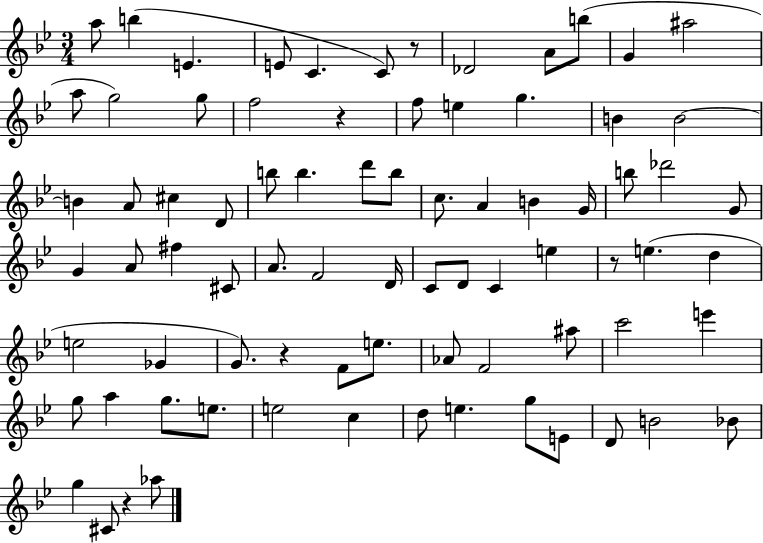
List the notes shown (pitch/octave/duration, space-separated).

A5/e B5/q E4/q. E4/e C4/q. C4/e R/e Db4/h A4/e B5/e G4/q A#5/h A5/e G5/h G5/e F5/h R/q F5/e E5/q G5/q. B4/q B4/h B4/q A4/e C#5/q D4/e B5/e B5/q. D6/e B5/e C5/e. A4/q B4/q G4/s B5/e Db6/h G4/e G4/q A4/e F#5/q C#4/e A4/e. F4/h D4/s C4/e D4/e C4/q E5/q R/e E5/q. D5/q E5/h Gb4/q G4/e. R/q F4/e E5/e. Ab4/e F4/h A#5/e C6/h E6/q G5/e A5/q G5/e. E5/e. E5/h C5/q D5/e E5/q. G5/e E4/e D4/e B4/h Bb4/e G5/q C#4/e R/q Ab5/e